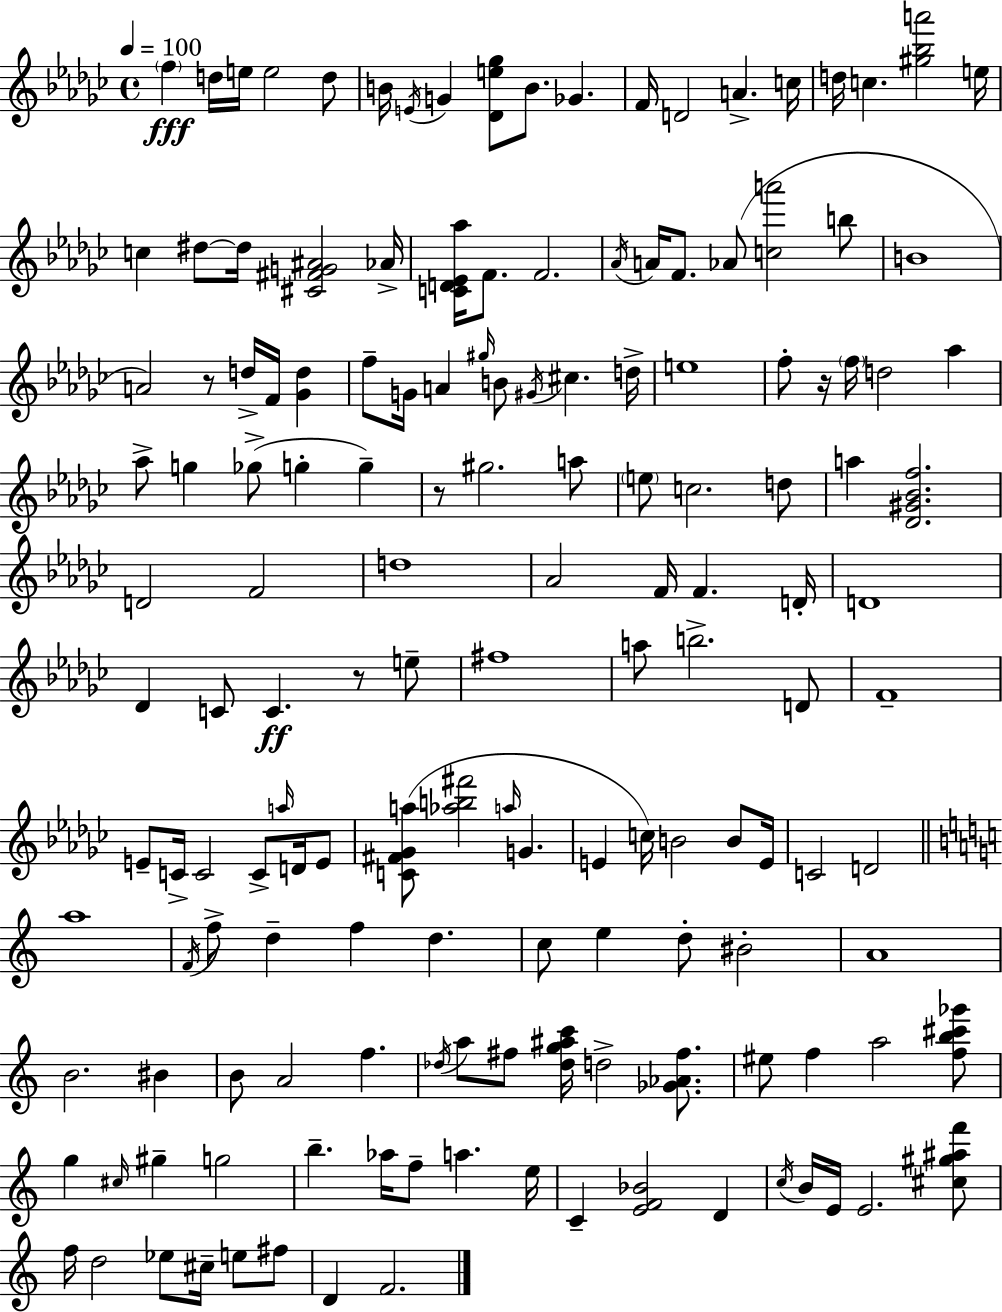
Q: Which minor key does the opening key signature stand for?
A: Eb minor